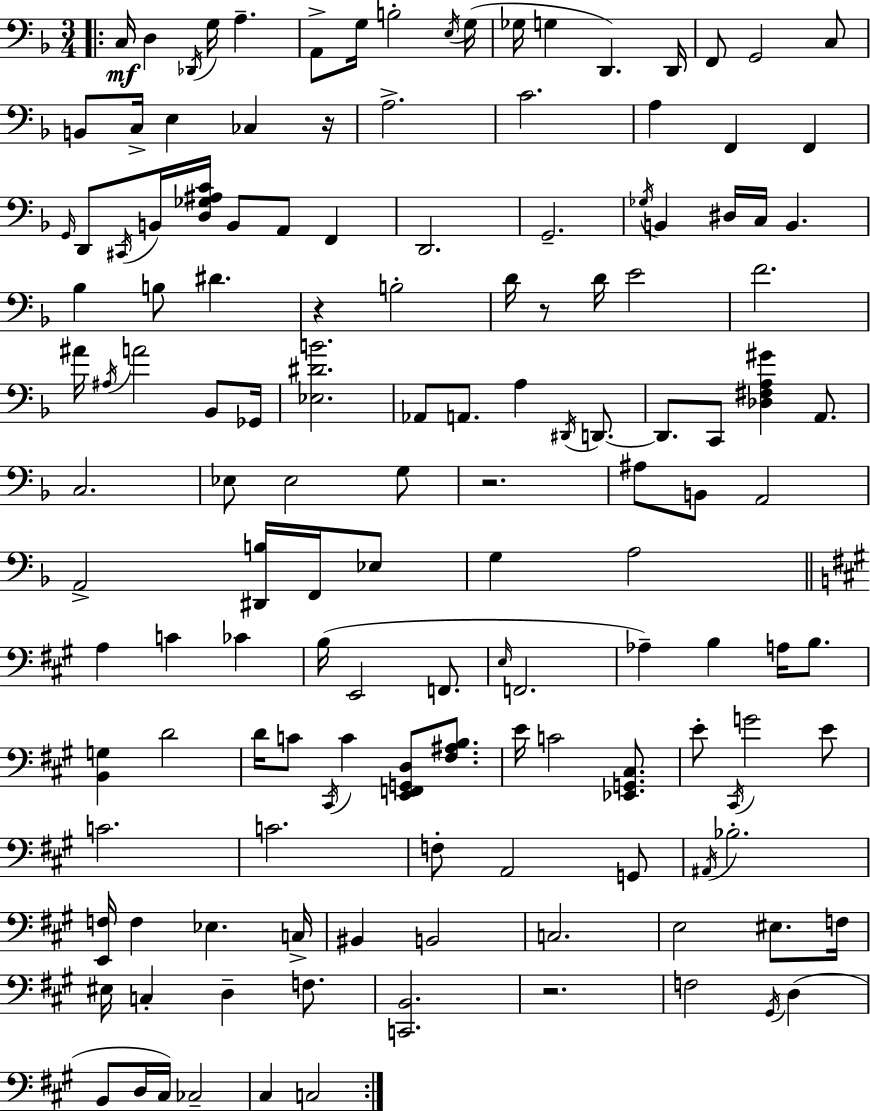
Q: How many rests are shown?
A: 5